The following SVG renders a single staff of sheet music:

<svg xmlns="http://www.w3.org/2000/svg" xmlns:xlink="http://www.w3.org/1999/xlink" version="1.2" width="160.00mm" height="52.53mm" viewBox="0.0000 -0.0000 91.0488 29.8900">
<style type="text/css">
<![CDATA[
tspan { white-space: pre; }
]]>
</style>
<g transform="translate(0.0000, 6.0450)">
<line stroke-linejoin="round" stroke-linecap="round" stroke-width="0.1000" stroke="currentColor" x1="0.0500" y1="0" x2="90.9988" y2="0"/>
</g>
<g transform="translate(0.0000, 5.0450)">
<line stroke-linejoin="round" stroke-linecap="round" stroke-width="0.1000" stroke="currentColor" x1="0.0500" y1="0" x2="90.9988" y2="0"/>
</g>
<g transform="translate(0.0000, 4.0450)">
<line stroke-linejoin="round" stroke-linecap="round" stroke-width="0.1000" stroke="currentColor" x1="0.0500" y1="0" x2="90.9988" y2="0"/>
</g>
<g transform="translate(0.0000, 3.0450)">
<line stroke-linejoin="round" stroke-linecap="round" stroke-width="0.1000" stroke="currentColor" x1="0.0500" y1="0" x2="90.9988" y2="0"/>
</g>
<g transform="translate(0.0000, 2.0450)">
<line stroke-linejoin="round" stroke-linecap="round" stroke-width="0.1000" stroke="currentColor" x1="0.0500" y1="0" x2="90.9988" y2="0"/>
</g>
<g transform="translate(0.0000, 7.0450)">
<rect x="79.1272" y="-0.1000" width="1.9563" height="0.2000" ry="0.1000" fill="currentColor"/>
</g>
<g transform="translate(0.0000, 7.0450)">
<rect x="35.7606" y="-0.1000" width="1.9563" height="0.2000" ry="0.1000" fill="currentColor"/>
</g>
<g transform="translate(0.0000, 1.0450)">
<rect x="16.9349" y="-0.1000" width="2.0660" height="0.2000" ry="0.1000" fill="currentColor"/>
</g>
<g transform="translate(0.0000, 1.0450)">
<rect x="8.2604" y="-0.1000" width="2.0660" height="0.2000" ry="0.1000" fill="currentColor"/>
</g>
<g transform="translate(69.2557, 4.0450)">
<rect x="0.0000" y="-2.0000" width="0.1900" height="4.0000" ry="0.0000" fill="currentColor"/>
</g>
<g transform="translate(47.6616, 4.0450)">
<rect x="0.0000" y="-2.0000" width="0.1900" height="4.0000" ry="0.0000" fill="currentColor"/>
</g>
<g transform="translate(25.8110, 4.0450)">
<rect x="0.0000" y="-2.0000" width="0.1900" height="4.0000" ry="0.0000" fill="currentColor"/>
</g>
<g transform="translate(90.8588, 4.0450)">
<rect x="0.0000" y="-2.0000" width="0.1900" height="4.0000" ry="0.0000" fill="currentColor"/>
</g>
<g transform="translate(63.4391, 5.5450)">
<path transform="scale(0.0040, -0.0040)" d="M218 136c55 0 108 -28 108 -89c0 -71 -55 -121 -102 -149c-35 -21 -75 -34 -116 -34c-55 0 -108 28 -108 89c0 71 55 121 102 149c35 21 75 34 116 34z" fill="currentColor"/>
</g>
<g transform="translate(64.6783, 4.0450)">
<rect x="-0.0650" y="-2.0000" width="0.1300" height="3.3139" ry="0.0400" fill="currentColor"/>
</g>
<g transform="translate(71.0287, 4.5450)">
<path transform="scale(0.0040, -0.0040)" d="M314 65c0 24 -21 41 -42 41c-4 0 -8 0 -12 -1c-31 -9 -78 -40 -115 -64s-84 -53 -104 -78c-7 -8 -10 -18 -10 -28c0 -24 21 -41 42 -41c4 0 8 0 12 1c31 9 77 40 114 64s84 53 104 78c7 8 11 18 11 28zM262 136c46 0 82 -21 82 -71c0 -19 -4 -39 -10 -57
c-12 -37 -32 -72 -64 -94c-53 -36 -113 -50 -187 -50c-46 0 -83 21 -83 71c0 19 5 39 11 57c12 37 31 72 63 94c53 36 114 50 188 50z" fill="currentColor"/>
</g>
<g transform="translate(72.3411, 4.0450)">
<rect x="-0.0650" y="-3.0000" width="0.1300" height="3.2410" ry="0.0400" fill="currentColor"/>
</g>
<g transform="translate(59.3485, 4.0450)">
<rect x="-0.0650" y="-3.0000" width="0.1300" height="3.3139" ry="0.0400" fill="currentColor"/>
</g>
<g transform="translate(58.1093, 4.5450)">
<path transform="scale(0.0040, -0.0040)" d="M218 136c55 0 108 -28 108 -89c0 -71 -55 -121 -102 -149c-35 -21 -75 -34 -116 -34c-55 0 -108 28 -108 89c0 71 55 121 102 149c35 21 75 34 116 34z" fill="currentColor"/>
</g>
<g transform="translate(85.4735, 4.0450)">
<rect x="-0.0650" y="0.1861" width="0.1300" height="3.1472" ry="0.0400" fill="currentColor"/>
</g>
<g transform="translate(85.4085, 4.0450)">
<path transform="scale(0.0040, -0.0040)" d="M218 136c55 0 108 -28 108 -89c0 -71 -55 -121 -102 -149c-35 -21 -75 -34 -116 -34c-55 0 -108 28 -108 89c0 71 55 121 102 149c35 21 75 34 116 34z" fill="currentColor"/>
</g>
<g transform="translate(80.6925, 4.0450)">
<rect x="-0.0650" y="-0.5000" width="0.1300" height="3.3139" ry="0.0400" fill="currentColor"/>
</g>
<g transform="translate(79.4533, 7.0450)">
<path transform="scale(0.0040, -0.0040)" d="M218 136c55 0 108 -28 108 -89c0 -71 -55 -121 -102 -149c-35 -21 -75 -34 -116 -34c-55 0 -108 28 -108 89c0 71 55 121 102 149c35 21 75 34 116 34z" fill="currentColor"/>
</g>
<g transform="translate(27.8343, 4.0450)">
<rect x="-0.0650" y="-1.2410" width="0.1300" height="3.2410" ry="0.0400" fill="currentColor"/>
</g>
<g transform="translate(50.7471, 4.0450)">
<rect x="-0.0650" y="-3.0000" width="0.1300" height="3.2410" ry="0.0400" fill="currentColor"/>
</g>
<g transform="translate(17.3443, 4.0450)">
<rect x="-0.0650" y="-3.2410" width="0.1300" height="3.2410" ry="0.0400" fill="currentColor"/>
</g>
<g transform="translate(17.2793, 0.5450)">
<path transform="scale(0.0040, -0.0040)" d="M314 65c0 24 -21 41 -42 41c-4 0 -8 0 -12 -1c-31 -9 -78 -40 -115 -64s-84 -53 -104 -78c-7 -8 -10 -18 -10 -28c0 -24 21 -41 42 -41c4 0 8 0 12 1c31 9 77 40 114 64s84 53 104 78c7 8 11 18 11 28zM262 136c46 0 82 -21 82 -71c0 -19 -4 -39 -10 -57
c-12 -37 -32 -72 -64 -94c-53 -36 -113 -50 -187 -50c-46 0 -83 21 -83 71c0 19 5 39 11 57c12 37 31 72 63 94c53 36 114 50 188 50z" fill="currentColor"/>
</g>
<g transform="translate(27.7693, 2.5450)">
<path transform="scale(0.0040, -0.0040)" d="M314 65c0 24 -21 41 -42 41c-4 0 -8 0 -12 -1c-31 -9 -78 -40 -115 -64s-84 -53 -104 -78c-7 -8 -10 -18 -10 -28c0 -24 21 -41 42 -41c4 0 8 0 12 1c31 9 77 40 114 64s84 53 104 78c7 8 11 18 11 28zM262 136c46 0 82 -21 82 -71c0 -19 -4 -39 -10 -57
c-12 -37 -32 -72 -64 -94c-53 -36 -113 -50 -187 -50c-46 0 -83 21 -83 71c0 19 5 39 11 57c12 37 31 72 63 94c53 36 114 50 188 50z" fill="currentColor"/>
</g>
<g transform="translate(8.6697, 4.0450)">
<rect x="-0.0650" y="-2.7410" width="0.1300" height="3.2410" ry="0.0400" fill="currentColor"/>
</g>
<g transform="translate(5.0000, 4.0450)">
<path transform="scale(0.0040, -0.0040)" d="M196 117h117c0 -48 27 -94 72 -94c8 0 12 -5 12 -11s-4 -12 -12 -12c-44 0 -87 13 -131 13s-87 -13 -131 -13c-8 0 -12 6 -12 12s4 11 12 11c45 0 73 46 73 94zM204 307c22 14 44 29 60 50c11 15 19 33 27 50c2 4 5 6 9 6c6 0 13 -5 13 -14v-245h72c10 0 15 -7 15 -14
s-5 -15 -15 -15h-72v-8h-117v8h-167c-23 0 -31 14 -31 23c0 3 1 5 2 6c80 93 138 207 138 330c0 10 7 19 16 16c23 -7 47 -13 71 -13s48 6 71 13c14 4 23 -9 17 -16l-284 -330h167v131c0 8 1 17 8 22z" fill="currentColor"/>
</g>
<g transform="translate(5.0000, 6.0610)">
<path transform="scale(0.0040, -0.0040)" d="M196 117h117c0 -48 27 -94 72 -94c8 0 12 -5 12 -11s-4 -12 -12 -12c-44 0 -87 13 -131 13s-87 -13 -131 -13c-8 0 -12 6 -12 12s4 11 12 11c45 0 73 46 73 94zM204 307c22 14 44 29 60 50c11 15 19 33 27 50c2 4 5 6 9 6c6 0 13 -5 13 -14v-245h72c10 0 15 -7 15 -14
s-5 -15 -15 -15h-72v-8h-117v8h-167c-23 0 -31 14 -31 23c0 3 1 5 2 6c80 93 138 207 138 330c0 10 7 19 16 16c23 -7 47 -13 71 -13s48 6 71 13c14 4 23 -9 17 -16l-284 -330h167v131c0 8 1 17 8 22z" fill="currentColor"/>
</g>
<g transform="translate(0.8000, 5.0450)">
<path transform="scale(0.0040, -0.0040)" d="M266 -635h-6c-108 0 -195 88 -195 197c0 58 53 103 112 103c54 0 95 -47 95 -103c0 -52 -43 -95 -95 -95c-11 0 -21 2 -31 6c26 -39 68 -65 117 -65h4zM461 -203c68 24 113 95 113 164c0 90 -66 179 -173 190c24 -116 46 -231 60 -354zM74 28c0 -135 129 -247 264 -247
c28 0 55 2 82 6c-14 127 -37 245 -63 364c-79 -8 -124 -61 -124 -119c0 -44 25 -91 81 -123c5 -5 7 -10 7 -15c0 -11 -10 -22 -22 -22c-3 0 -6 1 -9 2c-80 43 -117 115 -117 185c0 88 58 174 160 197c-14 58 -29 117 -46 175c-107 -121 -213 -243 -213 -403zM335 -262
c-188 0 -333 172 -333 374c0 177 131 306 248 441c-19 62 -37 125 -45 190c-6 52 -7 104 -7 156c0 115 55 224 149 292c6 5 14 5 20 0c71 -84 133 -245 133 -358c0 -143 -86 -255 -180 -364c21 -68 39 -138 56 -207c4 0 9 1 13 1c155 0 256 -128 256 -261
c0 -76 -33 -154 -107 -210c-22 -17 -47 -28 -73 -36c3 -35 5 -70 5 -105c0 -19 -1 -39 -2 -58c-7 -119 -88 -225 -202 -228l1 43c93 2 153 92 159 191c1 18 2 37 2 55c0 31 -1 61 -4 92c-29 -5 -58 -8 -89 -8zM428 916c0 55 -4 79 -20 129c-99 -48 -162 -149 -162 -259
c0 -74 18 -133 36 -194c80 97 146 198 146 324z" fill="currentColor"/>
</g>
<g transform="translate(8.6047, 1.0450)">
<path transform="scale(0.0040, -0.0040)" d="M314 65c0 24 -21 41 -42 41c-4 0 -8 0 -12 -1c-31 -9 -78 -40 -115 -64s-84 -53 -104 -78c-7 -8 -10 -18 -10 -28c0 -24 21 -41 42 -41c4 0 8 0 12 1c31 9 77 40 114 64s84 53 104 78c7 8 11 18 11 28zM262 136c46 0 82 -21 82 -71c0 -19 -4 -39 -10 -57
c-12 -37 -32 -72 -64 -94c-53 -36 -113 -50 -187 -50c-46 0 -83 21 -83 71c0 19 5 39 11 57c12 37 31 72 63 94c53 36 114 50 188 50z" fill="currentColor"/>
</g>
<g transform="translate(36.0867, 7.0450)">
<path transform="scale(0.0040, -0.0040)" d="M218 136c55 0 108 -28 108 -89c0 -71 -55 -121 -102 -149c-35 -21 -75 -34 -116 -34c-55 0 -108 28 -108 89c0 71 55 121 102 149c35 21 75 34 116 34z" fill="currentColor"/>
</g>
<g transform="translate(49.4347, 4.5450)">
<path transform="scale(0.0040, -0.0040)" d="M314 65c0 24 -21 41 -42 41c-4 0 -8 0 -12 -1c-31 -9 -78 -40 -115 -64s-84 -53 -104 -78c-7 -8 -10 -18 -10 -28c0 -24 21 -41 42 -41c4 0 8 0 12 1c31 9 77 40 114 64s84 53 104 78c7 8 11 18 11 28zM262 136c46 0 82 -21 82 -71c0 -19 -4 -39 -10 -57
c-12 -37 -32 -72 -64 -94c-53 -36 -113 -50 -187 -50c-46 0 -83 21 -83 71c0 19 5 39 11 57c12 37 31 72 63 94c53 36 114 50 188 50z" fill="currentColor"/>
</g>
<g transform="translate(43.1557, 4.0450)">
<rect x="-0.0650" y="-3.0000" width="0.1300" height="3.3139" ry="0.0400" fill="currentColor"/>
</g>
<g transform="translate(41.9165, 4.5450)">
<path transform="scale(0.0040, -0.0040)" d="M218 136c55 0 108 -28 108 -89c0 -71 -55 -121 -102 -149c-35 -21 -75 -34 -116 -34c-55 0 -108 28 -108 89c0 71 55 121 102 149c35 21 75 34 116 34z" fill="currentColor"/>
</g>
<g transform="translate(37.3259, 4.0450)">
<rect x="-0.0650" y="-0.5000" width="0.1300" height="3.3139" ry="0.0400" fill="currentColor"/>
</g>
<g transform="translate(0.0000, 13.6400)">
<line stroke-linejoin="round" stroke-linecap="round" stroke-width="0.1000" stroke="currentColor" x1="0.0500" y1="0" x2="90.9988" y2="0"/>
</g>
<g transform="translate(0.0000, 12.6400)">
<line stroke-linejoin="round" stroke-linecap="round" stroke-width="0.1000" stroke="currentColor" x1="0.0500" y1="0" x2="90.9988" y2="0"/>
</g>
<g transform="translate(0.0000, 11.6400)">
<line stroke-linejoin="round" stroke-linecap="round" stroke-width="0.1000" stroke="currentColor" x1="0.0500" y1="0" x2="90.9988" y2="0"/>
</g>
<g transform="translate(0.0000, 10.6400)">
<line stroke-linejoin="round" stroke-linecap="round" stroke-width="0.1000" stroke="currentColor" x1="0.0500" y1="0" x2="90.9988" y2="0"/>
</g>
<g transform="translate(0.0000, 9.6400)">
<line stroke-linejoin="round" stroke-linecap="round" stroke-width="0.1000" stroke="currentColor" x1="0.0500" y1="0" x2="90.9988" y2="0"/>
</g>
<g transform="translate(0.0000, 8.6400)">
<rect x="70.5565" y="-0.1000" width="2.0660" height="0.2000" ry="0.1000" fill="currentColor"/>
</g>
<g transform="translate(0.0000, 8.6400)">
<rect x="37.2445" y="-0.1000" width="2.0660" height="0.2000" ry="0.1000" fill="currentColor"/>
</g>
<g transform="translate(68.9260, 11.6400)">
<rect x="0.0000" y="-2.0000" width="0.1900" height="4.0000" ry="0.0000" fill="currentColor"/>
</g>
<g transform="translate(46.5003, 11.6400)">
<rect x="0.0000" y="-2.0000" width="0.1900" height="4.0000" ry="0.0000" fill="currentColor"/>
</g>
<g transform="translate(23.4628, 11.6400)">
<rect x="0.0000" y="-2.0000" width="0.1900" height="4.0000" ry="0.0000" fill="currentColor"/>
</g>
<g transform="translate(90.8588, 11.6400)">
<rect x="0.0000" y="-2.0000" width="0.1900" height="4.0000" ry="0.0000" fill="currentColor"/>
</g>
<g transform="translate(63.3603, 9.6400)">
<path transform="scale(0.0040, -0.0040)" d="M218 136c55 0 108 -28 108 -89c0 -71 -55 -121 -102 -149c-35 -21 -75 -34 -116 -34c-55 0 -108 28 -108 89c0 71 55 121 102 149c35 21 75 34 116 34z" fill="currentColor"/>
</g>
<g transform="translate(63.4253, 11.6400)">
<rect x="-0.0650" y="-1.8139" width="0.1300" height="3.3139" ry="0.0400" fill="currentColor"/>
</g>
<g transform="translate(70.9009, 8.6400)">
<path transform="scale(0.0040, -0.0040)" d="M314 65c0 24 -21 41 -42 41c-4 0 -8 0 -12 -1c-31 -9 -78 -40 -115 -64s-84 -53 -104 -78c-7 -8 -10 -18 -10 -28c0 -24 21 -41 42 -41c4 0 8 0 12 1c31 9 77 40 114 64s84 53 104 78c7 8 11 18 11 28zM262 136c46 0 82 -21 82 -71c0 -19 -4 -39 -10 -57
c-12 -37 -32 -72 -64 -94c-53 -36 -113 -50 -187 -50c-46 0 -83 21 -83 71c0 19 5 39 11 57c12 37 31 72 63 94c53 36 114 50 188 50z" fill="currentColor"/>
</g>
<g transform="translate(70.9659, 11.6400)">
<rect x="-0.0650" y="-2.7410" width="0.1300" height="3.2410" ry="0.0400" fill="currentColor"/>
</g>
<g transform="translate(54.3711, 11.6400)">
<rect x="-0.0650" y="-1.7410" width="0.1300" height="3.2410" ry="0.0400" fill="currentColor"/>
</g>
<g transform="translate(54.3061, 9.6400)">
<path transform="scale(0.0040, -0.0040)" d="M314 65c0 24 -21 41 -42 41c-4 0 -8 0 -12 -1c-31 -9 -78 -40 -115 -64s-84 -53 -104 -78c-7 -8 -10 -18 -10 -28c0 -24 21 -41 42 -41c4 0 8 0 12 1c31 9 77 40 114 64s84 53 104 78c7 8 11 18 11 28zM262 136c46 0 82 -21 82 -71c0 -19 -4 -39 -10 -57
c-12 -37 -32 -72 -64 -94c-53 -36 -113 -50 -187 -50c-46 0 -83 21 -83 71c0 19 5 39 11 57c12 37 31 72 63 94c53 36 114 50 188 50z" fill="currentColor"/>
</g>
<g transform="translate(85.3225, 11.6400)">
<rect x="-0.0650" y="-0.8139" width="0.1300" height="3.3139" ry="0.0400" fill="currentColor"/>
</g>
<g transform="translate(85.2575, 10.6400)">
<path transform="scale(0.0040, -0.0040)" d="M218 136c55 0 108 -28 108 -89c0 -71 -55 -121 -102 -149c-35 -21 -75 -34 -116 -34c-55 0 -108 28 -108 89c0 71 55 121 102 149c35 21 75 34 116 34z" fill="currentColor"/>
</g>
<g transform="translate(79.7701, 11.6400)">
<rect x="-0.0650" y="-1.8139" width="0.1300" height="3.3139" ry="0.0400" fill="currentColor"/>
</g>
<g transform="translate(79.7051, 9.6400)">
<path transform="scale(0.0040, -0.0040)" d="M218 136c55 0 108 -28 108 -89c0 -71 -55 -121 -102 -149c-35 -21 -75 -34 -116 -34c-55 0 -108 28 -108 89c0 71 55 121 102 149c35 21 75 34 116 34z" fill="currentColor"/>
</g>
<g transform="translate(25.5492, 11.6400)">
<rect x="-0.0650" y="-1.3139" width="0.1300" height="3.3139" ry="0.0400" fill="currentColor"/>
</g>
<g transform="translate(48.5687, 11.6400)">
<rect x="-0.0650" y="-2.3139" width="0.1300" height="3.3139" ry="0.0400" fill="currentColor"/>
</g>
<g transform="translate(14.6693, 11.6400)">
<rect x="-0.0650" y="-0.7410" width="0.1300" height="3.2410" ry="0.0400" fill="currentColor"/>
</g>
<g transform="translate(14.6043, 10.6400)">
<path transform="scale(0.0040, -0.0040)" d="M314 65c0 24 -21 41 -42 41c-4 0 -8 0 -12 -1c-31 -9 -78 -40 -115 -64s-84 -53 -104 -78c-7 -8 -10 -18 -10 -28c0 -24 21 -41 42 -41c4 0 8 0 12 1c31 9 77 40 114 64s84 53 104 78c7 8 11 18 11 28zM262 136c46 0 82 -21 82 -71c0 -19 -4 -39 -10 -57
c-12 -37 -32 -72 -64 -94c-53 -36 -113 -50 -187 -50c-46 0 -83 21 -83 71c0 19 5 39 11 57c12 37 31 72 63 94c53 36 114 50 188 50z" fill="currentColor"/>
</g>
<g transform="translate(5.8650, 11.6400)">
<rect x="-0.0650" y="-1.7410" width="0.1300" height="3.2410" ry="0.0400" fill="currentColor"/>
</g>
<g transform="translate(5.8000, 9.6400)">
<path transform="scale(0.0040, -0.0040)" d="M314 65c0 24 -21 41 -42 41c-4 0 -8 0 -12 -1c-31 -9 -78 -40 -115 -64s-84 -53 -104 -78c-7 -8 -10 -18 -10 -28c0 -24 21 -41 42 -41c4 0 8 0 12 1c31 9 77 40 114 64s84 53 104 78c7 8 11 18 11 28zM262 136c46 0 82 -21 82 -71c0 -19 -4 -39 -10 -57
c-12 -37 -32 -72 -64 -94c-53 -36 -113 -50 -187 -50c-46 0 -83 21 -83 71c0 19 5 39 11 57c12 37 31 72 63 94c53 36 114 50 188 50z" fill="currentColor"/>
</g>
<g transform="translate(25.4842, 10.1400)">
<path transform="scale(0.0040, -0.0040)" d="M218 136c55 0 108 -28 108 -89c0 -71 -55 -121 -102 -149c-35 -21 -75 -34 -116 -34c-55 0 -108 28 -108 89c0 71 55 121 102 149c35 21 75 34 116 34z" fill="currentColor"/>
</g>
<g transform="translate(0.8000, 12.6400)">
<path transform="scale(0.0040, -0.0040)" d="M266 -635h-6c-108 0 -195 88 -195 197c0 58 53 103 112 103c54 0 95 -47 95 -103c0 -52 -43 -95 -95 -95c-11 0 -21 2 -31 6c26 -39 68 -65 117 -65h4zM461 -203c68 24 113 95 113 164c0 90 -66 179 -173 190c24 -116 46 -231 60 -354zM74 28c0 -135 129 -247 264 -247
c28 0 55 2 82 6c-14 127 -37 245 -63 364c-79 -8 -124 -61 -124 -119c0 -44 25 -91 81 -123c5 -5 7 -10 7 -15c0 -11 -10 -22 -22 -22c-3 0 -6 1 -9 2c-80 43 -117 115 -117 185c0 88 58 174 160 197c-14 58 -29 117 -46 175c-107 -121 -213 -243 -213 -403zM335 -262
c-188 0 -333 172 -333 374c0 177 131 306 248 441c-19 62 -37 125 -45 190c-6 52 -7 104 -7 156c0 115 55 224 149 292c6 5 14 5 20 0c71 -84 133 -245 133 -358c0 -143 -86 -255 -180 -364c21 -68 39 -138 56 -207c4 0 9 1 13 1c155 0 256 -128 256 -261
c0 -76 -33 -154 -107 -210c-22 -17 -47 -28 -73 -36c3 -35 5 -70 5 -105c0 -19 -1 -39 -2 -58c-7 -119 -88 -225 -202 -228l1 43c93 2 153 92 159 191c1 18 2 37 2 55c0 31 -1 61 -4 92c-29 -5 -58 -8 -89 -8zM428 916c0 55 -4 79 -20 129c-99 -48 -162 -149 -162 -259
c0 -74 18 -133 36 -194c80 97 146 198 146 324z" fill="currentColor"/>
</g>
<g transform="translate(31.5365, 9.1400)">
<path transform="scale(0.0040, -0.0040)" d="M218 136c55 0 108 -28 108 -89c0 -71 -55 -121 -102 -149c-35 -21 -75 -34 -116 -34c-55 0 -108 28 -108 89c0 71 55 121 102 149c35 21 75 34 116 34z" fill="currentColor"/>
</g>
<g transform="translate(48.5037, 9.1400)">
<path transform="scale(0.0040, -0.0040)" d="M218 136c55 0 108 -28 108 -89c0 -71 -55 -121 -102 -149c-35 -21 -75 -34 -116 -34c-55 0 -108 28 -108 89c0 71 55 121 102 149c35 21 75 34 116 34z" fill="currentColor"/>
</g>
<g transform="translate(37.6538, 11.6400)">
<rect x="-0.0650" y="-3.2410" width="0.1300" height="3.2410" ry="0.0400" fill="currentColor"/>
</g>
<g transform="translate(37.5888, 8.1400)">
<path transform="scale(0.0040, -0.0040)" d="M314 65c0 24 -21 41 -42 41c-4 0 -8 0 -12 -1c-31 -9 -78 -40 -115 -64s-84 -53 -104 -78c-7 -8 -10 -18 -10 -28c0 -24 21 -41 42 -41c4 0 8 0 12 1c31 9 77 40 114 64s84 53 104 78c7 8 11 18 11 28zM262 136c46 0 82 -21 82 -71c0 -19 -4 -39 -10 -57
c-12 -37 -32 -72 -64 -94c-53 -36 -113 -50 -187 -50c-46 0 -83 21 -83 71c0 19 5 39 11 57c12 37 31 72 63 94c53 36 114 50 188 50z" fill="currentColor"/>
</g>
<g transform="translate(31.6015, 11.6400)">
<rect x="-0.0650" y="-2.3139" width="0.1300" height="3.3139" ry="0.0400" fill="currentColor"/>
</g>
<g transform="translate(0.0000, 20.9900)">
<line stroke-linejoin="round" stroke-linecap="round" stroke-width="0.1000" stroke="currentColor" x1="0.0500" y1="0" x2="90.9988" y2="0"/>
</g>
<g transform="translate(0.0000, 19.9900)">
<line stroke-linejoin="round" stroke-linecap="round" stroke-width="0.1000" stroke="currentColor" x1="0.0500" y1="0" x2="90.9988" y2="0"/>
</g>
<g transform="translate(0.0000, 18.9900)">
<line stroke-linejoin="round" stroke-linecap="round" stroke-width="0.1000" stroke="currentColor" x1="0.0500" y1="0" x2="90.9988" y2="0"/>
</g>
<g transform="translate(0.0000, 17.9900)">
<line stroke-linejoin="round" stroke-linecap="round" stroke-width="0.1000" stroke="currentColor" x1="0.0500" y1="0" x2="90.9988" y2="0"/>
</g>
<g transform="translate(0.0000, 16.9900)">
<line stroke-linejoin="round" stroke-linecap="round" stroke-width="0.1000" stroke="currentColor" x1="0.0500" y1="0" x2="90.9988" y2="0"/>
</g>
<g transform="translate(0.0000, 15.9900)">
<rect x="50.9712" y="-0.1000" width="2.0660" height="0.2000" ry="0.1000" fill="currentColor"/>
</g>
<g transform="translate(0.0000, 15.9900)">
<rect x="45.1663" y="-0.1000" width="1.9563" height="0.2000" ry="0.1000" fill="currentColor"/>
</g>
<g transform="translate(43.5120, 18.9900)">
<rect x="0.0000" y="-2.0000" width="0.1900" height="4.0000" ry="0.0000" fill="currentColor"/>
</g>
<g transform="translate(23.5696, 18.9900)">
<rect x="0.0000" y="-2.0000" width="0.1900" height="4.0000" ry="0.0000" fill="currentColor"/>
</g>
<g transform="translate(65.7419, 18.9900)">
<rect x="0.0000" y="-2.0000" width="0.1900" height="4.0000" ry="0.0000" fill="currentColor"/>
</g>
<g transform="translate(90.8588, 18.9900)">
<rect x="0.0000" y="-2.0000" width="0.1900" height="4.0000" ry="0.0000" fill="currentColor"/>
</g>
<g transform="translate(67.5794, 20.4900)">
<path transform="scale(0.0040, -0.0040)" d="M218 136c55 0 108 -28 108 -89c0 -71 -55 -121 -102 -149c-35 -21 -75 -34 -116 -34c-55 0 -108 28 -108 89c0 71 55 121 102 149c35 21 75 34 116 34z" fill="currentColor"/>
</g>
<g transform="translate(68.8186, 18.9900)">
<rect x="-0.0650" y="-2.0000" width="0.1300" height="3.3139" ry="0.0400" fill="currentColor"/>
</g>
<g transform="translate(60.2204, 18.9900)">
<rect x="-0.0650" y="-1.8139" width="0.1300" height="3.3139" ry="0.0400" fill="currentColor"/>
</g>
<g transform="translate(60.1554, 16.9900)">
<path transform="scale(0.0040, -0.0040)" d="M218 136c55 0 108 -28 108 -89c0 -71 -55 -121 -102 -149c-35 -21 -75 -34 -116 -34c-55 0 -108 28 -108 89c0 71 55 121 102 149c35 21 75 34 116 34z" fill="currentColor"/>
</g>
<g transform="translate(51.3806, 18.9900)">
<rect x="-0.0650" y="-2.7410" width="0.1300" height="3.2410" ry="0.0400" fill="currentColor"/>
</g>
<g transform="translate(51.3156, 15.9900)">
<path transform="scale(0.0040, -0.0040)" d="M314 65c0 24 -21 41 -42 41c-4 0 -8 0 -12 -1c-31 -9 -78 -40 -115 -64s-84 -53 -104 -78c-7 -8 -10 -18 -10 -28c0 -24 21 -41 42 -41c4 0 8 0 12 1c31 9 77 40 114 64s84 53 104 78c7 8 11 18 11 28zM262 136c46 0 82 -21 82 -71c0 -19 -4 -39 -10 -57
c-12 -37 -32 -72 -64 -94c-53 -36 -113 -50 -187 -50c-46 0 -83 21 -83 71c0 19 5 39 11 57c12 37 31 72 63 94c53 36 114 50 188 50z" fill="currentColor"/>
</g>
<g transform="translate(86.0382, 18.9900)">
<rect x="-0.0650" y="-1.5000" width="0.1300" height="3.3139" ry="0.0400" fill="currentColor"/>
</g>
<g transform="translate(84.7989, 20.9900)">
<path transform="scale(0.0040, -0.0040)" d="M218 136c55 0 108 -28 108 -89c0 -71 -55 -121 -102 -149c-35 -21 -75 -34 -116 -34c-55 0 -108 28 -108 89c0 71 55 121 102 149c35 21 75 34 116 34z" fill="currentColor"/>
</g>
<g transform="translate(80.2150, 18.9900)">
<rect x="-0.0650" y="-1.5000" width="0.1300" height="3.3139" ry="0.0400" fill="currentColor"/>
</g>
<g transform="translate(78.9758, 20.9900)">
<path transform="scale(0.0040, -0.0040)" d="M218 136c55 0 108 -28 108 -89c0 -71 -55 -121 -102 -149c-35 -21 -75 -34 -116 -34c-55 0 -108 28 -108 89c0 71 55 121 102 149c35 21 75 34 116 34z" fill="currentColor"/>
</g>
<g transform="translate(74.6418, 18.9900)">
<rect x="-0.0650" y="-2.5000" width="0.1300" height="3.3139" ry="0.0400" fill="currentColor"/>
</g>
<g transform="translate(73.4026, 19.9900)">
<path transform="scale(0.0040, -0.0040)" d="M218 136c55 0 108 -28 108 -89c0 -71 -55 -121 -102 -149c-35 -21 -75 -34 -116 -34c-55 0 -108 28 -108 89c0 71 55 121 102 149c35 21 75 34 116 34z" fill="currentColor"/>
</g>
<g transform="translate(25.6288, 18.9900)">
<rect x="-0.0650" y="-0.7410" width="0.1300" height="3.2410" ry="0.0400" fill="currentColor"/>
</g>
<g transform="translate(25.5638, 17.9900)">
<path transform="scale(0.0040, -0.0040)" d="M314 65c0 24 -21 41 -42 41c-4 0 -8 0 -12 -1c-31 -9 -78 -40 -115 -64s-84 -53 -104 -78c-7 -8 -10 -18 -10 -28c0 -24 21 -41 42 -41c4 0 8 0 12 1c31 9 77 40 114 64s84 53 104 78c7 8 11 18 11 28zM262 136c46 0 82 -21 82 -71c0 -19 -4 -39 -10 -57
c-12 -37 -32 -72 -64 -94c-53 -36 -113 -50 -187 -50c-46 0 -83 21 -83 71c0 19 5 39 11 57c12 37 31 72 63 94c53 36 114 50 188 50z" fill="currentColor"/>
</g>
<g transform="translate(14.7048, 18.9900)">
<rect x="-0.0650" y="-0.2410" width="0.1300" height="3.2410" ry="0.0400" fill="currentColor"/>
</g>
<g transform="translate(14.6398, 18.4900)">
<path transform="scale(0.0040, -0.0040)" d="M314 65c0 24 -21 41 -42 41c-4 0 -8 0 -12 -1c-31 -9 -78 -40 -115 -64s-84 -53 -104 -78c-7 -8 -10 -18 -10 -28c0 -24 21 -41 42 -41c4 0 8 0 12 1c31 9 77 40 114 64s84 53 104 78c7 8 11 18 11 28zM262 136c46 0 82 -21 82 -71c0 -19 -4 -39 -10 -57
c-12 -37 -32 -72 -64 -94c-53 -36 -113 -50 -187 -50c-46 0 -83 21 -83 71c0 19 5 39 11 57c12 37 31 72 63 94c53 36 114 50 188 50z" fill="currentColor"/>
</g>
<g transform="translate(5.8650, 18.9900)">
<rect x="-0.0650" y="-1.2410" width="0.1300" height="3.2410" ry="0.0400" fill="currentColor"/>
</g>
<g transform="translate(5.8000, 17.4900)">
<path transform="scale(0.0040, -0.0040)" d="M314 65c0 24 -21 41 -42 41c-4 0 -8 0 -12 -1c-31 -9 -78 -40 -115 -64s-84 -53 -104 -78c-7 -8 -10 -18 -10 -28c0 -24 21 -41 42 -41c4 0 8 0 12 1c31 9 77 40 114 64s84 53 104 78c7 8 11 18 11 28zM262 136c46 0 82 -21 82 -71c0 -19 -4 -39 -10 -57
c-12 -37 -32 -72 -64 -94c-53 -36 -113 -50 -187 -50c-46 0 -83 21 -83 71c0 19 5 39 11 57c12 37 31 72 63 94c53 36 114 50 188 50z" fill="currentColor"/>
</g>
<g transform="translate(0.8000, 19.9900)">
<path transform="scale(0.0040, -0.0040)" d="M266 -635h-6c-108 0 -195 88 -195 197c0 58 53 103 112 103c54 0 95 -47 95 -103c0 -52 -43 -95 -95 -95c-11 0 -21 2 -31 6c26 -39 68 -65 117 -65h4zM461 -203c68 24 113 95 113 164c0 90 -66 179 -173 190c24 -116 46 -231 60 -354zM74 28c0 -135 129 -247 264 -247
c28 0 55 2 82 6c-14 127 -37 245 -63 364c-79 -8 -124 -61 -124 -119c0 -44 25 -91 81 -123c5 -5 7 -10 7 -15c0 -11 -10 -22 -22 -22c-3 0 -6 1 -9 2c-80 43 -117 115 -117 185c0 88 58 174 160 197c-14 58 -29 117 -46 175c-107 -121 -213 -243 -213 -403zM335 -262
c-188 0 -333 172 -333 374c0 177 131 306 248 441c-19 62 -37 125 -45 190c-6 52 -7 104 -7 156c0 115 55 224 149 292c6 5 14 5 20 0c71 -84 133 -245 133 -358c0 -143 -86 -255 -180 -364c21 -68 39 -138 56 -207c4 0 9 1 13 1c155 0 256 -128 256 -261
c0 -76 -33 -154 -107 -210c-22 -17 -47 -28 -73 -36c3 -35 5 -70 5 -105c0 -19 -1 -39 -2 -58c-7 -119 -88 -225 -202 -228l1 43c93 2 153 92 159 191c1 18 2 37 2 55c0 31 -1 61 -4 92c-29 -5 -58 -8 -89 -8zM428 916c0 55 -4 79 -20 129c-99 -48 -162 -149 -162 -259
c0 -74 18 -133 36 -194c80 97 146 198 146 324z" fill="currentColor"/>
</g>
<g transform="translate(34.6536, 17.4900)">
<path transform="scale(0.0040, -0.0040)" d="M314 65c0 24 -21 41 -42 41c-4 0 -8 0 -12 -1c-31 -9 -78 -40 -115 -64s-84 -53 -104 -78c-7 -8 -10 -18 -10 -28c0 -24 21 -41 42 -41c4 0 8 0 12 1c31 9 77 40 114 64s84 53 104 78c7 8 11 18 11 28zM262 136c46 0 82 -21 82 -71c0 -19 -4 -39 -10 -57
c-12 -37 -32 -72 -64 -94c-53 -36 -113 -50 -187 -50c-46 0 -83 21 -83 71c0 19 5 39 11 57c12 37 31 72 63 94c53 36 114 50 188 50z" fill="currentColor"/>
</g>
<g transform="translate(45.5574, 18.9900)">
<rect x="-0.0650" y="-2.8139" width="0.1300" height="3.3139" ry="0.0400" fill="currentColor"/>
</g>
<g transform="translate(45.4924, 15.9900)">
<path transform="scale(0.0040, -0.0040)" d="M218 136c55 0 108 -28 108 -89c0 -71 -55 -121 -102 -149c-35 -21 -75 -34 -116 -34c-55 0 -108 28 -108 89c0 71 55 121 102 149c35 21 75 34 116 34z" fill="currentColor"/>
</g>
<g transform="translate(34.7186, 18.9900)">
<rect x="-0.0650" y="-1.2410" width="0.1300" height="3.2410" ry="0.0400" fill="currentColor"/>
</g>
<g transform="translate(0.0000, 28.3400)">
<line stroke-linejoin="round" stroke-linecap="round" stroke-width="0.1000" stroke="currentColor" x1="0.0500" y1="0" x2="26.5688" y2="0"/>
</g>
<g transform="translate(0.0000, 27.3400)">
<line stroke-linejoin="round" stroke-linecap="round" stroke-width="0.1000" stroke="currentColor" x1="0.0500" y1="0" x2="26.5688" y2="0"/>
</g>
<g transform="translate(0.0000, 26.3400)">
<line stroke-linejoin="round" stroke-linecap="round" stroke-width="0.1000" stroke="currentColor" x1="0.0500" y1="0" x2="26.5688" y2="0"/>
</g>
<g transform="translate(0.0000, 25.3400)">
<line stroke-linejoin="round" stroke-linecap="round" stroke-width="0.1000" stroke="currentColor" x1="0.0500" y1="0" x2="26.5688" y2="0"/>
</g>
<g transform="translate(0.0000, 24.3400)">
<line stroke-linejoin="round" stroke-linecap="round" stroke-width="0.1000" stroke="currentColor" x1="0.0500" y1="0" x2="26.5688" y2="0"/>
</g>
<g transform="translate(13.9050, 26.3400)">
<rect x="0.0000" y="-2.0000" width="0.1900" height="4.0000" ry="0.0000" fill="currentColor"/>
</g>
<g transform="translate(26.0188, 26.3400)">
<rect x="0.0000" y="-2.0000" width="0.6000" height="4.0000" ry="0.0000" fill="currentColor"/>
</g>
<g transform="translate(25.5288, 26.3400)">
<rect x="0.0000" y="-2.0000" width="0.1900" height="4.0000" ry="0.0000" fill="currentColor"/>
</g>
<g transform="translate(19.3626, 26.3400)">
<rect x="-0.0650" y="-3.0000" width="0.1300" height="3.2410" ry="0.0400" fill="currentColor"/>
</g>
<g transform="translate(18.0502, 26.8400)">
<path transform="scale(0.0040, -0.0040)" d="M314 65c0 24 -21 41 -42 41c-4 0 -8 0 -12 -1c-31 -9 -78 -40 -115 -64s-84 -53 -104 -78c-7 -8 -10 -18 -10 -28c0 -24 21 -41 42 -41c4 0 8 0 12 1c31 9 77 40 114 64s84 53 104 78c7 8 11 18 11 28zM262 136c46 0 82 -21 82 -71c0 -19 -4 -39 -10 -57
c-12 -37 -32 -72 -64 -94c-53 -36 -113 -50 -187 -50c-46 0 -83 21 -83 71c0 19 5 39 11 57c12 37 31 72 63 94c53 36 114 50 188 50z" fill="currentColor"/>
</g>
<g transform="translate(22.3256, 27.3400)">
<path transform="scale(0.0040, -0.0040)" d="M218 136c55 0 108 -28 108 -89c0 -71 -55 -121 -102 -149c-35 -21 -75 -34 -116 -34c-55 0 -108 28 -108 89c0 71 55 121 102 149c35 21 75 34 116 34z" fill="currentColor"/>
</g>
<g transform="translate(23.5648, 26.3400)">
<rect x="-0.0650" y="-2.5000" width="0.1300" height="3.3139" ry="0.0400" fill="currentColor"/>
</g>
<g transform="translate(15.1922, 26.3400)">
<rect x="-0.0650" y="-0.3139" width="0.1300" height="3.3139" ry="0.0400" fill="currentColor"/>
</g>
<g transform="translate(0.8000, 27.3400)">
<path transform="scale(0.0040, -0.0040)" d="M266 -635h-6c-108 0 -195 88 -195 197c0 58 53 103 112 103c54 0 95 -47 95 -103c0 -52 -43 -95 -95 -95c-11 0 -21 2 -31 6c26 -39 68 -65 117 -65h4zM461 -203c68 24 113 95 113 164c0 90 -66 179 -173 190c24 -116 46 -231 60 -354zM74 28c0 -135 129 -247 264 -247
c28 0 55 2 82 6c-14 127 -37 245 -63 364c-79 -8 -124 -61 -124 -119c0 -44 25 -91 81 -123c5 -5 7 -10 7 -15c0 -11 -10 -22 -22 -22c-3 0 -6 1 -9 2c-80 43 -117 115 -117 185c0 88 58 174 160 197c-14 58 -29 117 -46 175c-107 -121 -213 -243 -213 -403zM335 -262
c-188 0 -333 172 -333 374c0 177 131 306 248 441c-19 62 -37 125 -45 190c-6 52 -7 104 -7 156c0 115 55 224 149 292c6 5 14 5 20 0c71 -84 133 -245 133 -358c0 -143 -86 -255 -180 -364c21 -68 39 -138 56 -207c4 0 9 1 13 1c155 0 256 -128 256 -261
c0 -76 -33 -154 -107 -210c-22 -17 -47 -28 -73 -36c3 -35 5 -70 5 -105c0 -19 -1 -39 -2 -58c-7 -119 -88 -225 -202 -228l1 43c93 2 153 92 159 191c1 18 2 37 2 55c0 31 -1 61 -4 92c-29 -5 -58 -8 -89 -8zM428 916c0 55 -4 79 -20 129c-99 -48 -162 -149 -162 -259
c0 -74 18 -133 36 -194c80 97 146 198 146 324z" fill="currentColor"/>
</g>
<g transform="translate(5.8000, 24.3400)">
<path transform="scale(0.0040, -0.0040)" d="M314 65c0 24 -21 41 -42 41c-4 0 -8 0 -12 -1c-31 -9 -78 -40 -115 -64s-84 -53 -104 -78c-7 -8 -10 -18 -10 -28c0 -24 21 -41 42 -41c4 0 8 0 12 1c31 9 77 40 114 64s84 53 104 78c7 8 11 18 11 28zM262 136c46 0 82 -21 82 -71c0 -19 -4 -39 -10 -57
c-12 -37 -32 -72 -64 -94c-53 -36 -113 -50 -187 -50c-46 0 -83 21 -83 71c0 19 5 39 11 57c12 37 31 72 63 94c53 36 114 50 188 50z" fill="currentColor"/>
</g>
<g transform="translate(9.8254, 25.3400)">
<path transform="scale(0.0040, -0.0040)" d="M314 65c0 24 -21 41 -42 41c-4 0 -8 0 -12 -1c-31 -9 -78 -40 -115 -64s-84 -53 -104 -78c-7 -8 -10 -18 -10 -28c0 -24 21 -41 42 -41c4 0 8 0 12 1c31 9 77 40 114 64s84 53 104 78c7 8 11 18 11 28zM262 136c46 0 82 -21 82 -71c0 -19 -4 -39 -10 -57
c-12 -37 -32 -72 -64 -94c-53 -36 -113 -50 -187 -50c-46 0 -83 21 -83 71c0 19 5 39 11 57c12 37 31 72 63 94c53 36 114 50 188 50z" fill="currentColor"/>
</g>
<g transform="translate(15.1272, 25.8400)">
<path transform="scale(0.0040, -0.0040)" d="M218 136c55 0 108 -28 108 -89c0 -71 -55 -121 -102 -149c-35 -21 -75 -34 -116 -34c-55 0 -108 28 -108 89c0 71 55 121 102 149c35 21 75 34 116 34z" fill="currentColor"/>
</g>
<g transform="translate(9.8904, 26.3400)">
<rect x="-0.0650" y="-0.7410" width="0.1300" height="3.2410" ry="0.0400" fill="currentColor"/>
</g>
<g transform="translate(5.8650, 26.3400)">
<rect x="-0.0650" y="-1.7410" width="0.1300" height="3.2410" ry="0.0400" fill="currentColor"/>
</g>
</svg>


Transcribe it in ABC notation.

X:1
T:
M:4/4
L:1/8
K:C
a4 b4 | e4 C2 A2 | A4 A2 F2 | A4 C2 B2 |
f4 d4 | e2 g2 b4 | g2 f4 f2 | a4 f2 d2 |
e4 c4 | d4 e4 | a2 a4 f2 | F2 G2 E2 E2 |
f4 d4 | c2 A4 G2 |]